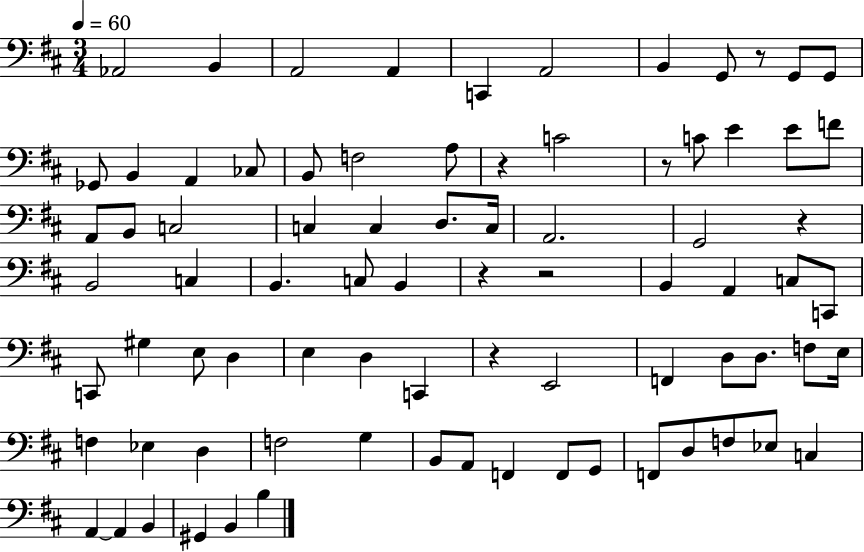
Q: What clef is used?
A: bass